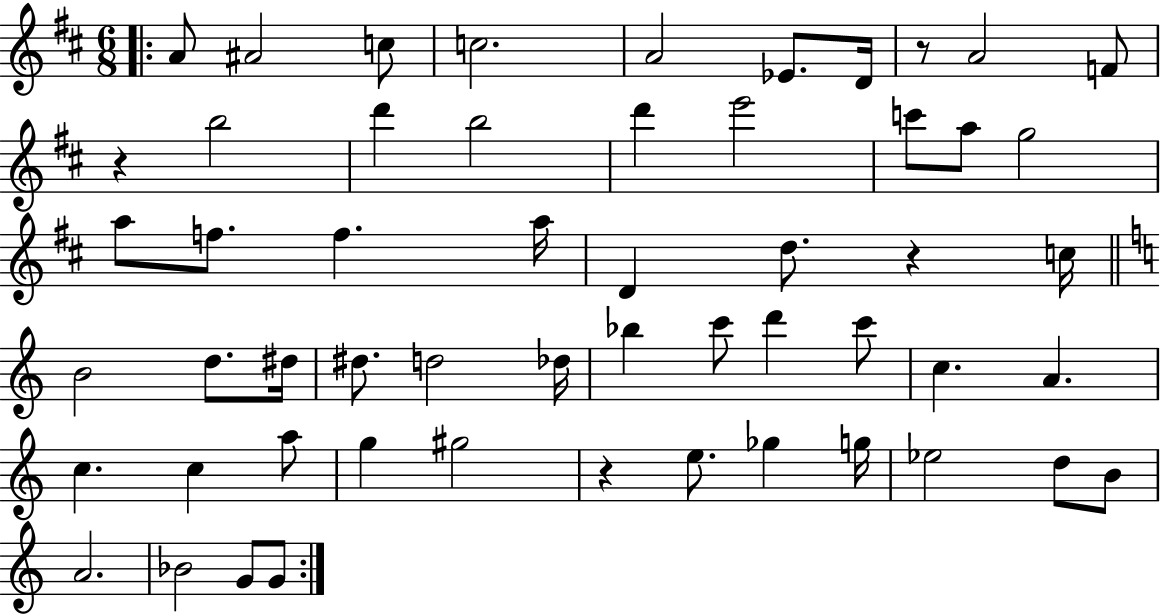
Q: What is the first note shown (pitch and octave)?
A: A4